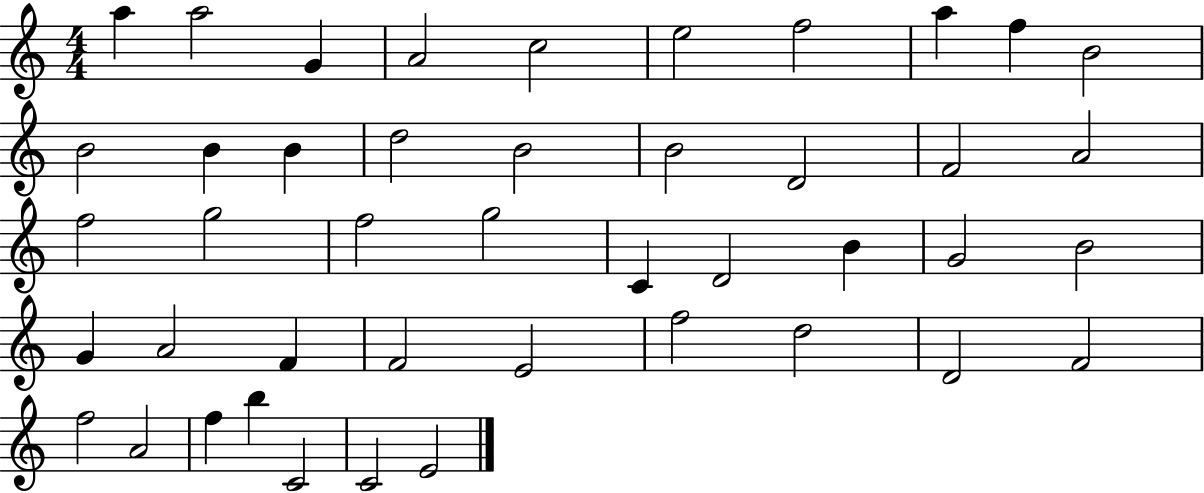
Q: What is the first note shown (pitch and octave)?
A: A5